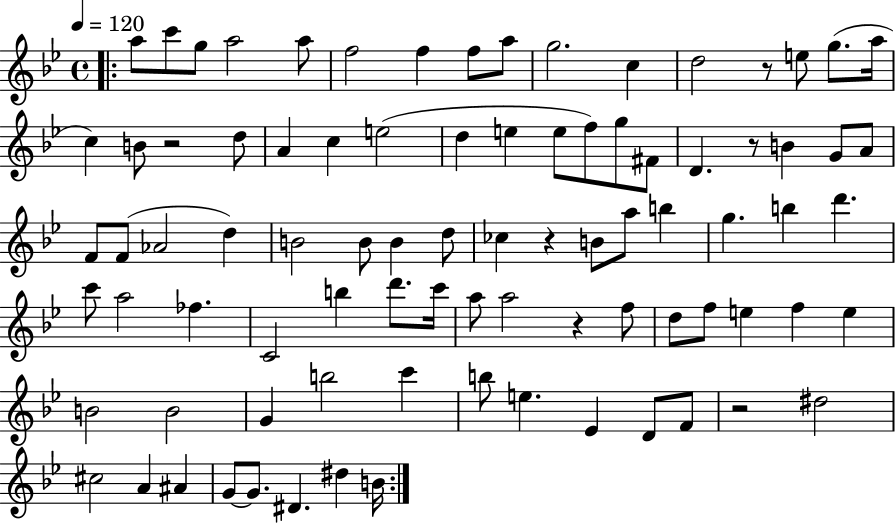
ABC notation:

X:1
T:
M:C
L:1/8
Q:1/4=120
K:Bb
|: a c' g a4 a | f4 f2 f a | g6 c2 | d4 z =e (g3/2 a/2 |
c2) =B z4 d | A2 c2 (=e4 | d2 =e2 =e f) g ^F | D3 z =B2 G A |
F (F _A4 d2) | =B4 =B =B2 d | _c2 z2 =B a =b2 | g3 =b2 d'3 |
c' a4 _f3 | C4 =b2 d'3/2 c'/2 | a a4 z2 f | d f =e2 f2 =e2 |
=B4 =B4 | G2 =b4 c'2 | =b =e3 _E2 D F | z4 ^d4 |
^c4 A2 ^A2 | G- G3/2 ^D3 ^d2 =B/2 :|